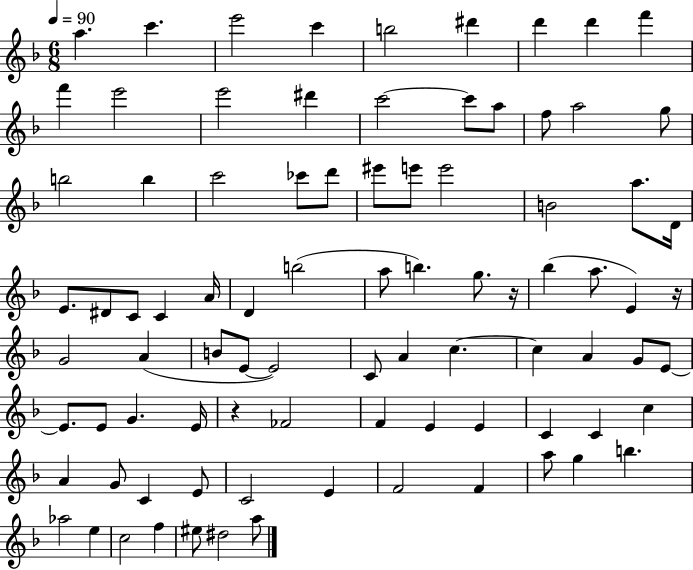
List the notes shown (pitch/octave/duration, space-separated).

A5/q. C6/q. E6/h C6/q B5/h D#6/q D6/q D6/q F6/q F6/q E6/h E6/h D#6/q C6/h C6/e A5/e F5/e A5/h G5/e B5/h B5/q C6/h Cb6/e D6/e E#6/e E6/e E6/h B4/h A5/e. D4/s E4/e. D#4/e C4/e C4/q A4/s D4/q B5/h A5/e B5/q. G5/e. R/s Bb5/q A5/e. E4/q R/s G4/h A4/q B4/e E4/e E4/h C4/e A4/q C5/q. C5/q A4/q G4/e E4/e E4/e. E4/e G4/q. E4/s R/q Fb4/h F4/q E4/q E4/q C4/q C4/q C5/q A4/q G4/e C4/q E4/e C4/h E4/q F4/h F4/q A5/e G5/q B5/q. Ab5/h E5/q C5/h F5/q E#5/e D#5/h A5/e